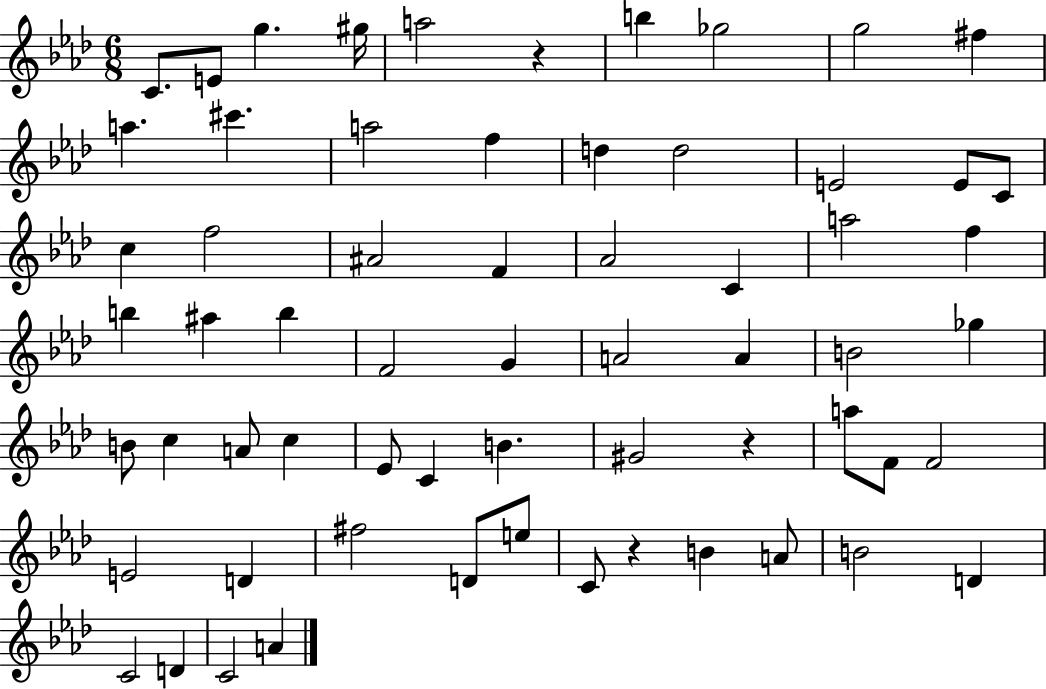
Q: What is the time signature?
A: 6/8